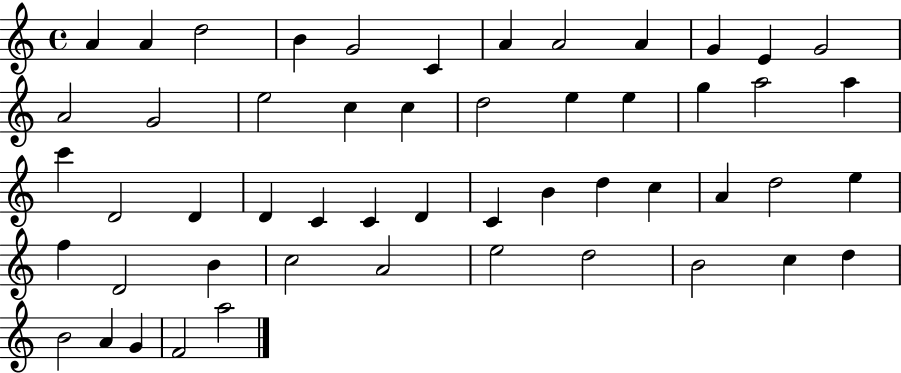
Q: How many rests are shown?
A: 0